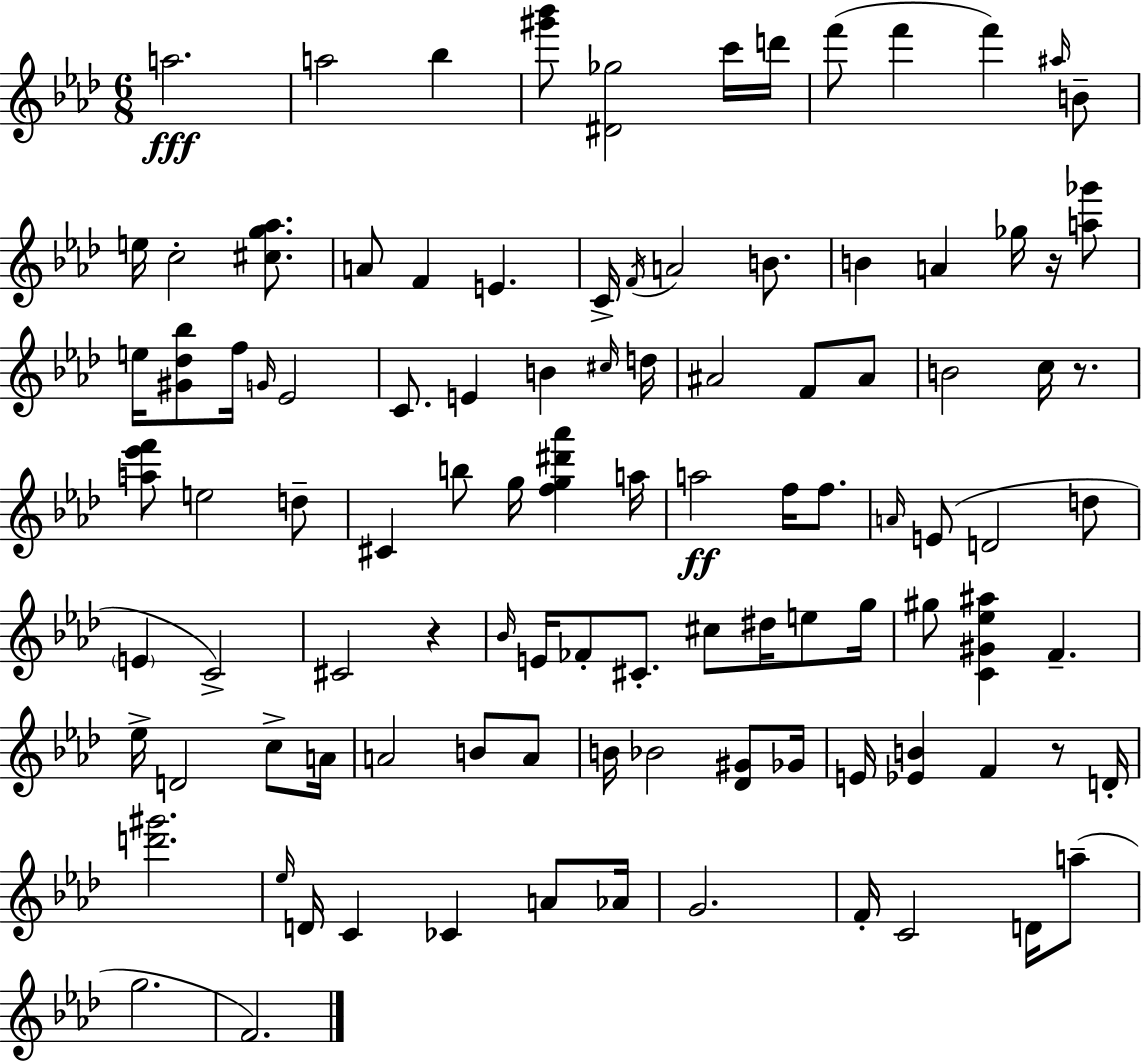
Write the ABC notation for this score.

X:1
T:
M:6/8
L:1/8
K:Ab
!fff!=a6 | =a4 b2 | [^g'b'] [^D_g]4 c'/2 =d'/2 | (f' f'2 f'2) {^a/2} !tenuto!=B |
=e/2 .c4 [^cga]3/2 | =A F2 =E3 | !accent!C/2 {/F/2} =A4 =B3/2 | =B2 =A2 _g/2 z/2 [=a_g'] |
=e/2 [^Gdb] f/2 {=G/2} _E4 | C3/2 =E2 =B2 {^c/2} =d/2 | ^A4 F ^A | =B4 c/2 z3/2 |
[=ae'f'] =e4 !tenuto!=d | ^C2 =b g/2 [fg^d'a']2 =a/2 | !ff!=a4 f/2 f3/2 | {=A/2} (=E =D4 =d |
=E2 !accent!C4) | ^C4 z2 | {B/2} =E/2 ._F .^C3/2 ^c ^d/2 =e g/2 | ^g [C^Ge^a]2 !tenuto!F3 |
!accent!e/2 =D4 !accent!c =A/2 | =A4 =B =A | =B/2 _B4 [D^G] _G/2 | =E/2 [_E=B]2 F2 z .=D/2 |
[=d'^g']6 | {e/2} =D/2 C2 _C2 =A _A/2 | G6 | .F/2 C4 =D/2 (!tenuto!=a |
g6 | F6) |]